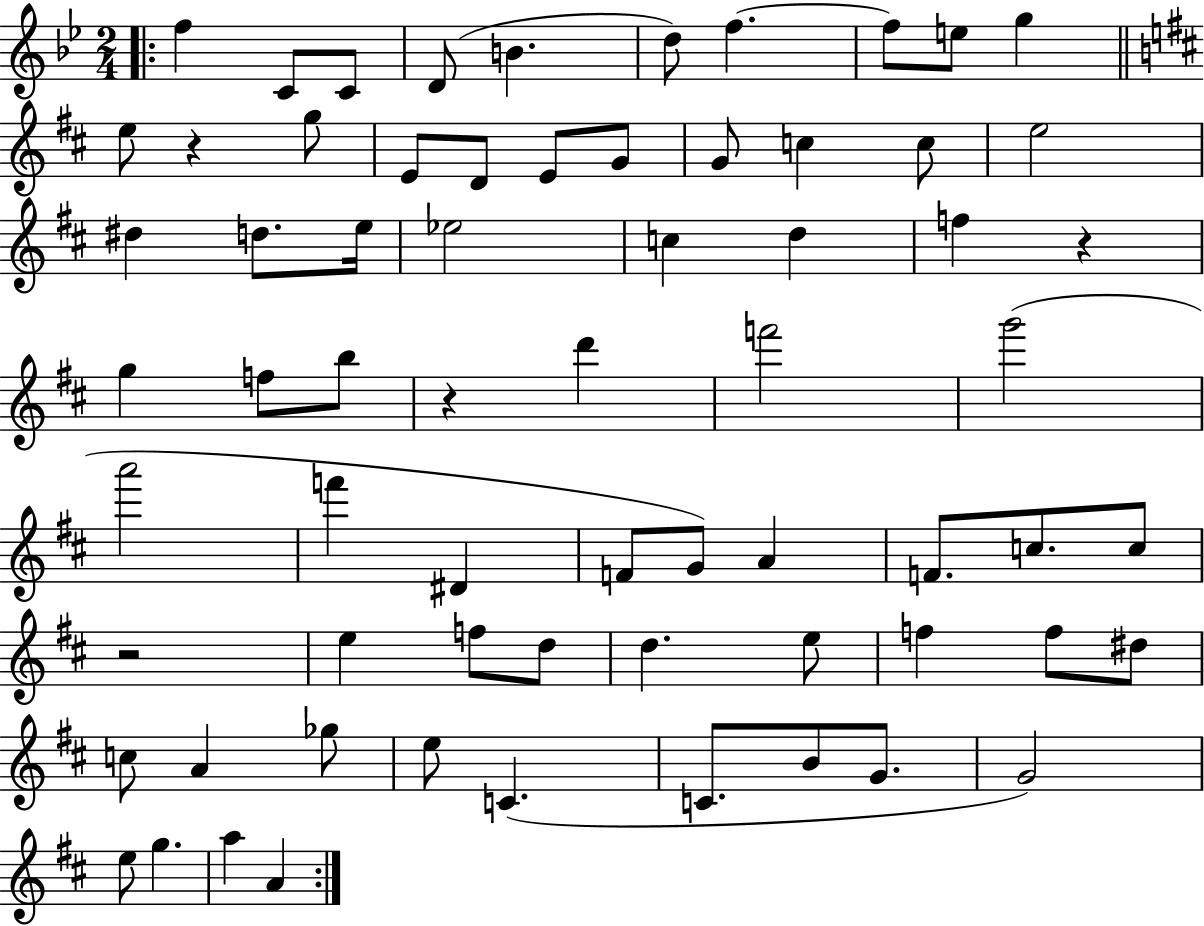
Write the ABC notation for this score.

X:1
T:
M:2/4
L:1/8
K:Bb
|: f2 C C | (D =B3 | d) f3- | f =e g2 ||
K:Bm
e z2 g | E D E G | G =c2 =c | e4 |
^d2 =d3/2 e/2 | _e4 | =c2 d2 | =f2 z2 |
g2 =f b | z2 d'2 | =f'4 | (g'4 |
a'4 | =f'2 ^D2 | =F G) A2 | =F3/2 =c3/2 =c |
z4 | e2 =f d | d3 e | =f2 =f ^d |
=c A2 _g | e (=C3 | =C3/2 B G3/2 | G4) |
e g3 | a2 A2 :|